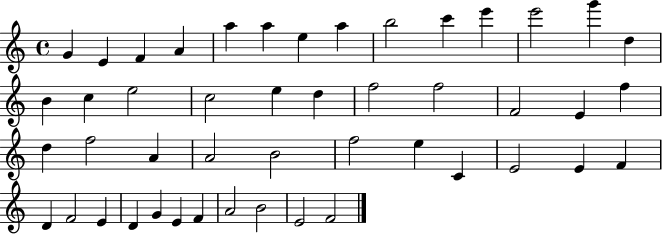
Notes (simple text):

G4/q E4/q F4/q A4/q A5/q A5/q E5/q A5/q B5/h C6/q E6/q E6/h G6/q D5/q B4/q C5/q E5/h C5/h E5/q D5/q F5/h F5/h F4/h E4/q F5/q D5/q F5/h A4/q A4/h B4/h F5/h E5/q C4/q E4/h E4/q F4/q D4/q F4/h E4/q D4/q G4/q E4/q F4/q A4/h B4/h E4/h F4/h